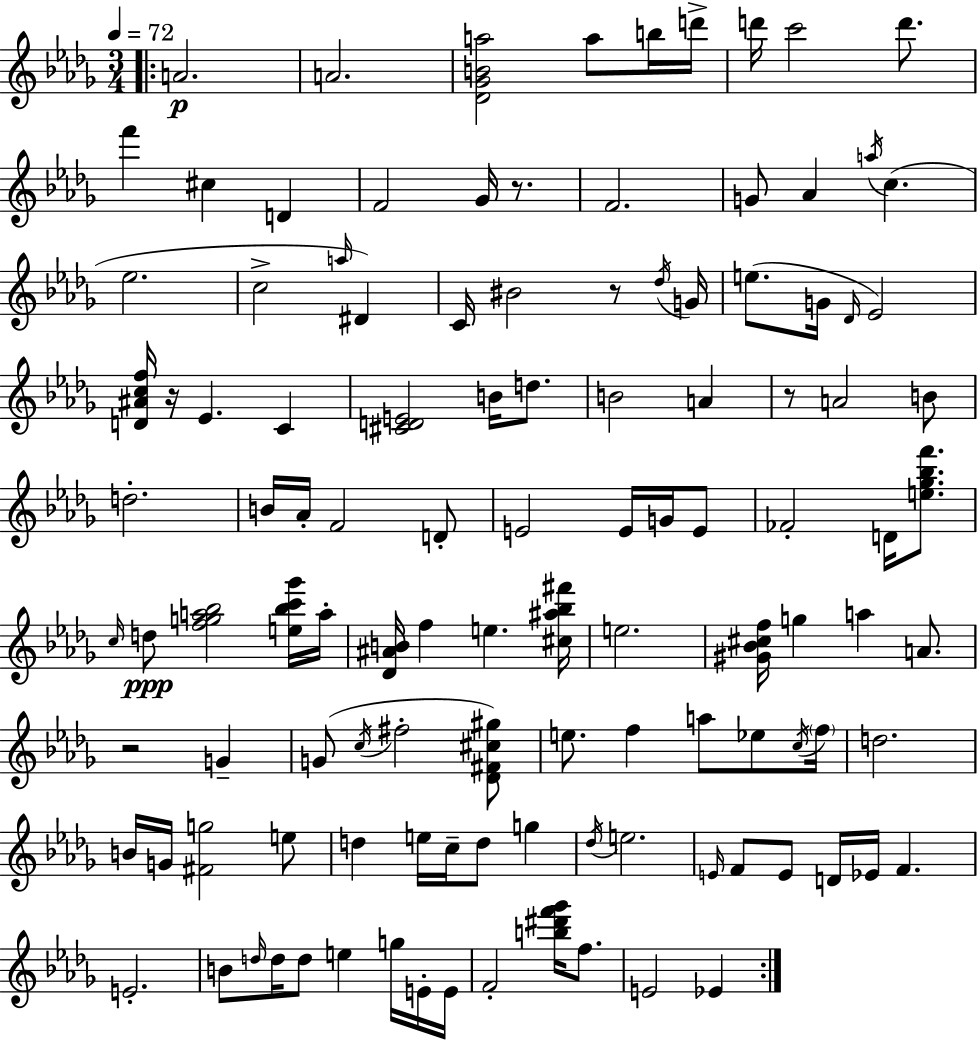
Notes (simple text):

A4/h. A4/h. [Db4,Gb4,B4,A5]/h A5/e B5/s D6/s D6/s C6/h D6/e. F6/q C#5/q D4/q F4/h Gb4/s R/e. F4/h. G4/e Ab4/q {A5/s} C5/q. Eb5/h. C5/h {A5/s} D#4/q C4/s B#4/h R/e {Db5/s} G4/s E5/e. G4/s {Db4/s} Eb4/h [D4,A#4,C5,F5]/s R/s Eb4/q. C4/q [C#4,D4,E4]/h B4/s D5/e. B4/h A4/q R/e A4/h B4/e D5/h. B4/s Ab4/s F4/h D4/e E4/h E4/s G4/s E4/e Fb4/h D4/s [E5,Gb5,Bb5,F6]/e. {C5/s} D5/e [F5,G5,A5,Bb5]/h [E5,Bb5,C6,Gb6]/s A5/s [Db4,A#4,B4]/s F5/q E5/q. [C#5,A#5,Bb5,F#6]/s E5/h. [G#4,Bb4,C#5,F5]/s G5/q A5/q A4/e. R/h G4/q G4/e {C5/s} F#5/h [Db4,F#4,C#5,G#5]/e E5/e. F5/q A5/e Eb5/e {C5/s} F5/s D5/h. B4/s G4/s [F#4,G5]/h E5/e D5/q E5/s C5/s D5/e G5/q {Db5/s} E5/h. {E4/s} F4/e E4/e D4/s Eb4/s F4/q. E4/h. B4/e {D5/s} D5/s D5/e E5/q G5/s E4/s E4/s F4/h [B5,D#6,F6,Gb6]/s F5/e. E4/h Eb4/q